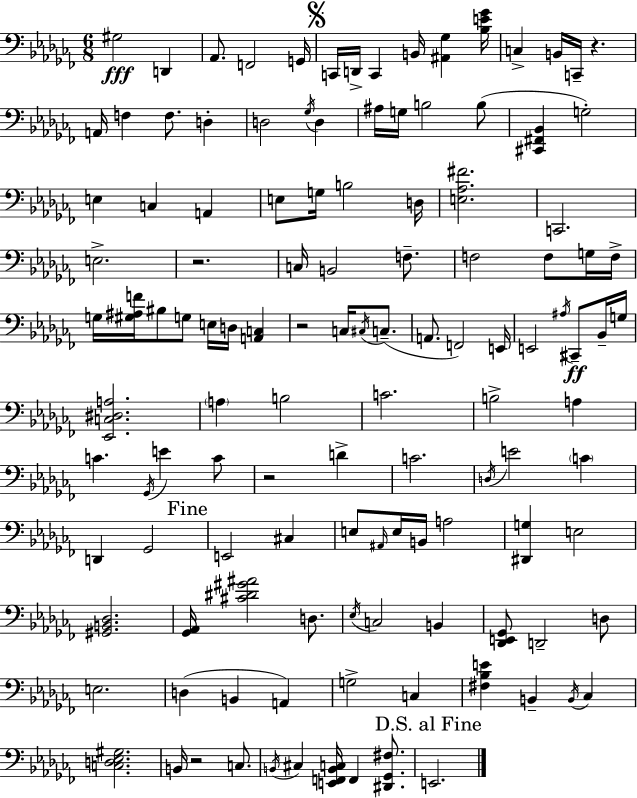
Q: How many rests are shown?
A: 5